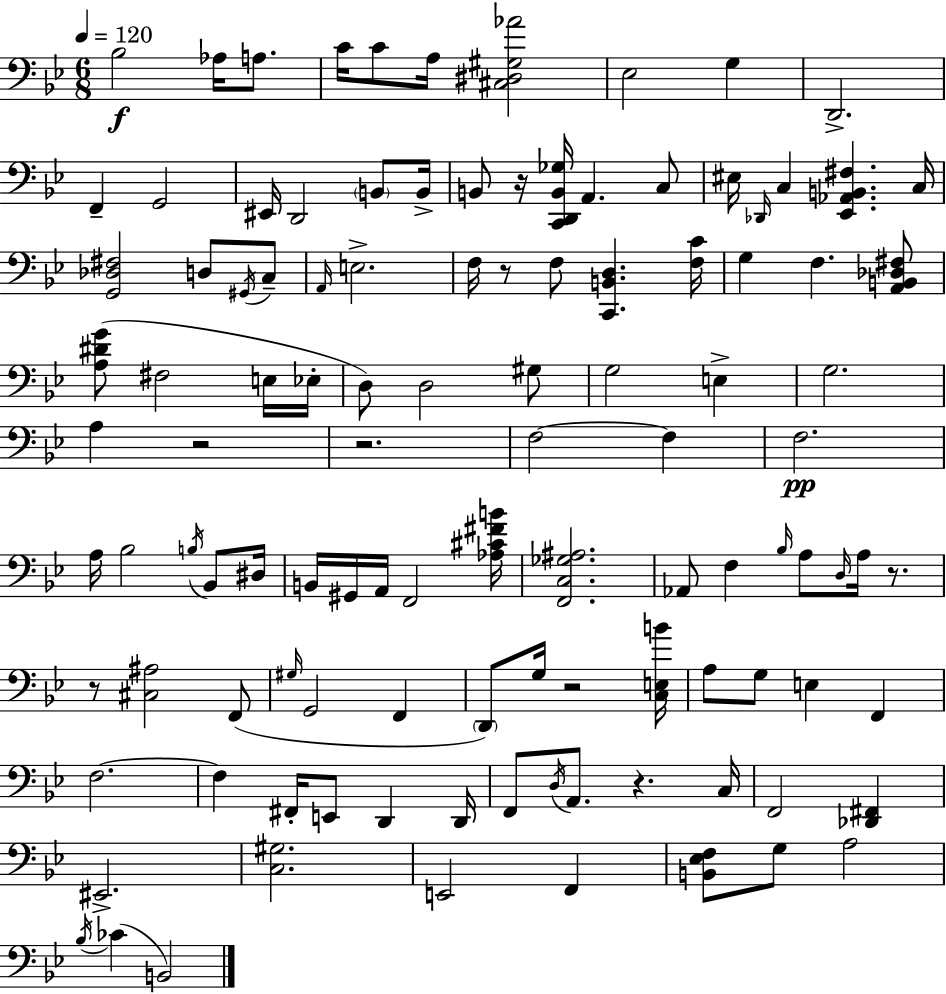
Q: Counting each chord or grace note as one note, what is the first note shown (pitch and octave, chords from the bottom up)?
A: Bb3